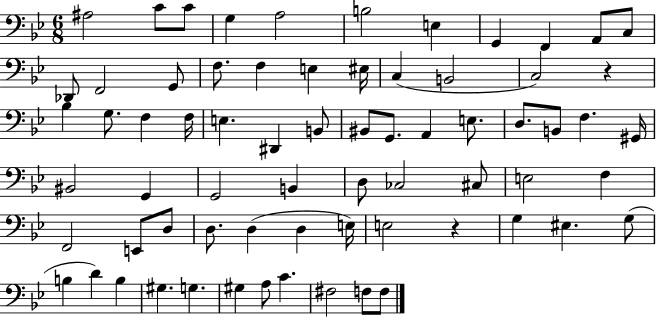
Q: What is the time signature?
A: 6/8